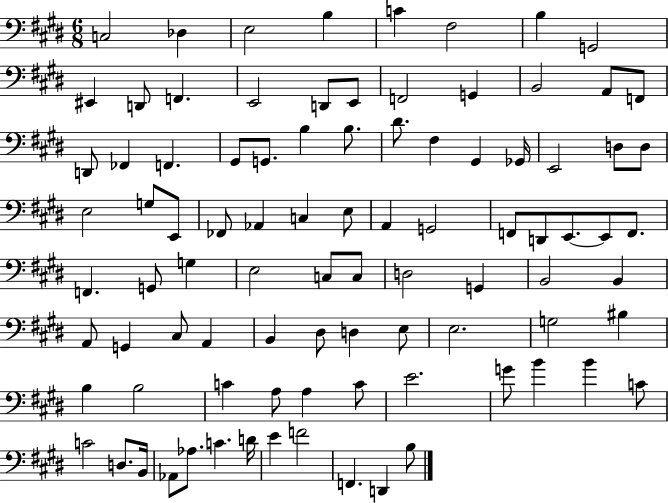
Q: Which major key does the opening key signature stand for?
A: E major